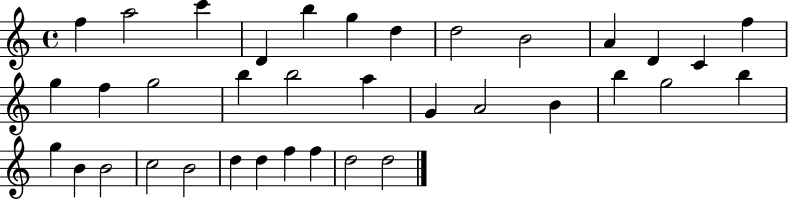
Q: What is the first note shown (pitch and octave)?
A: F5